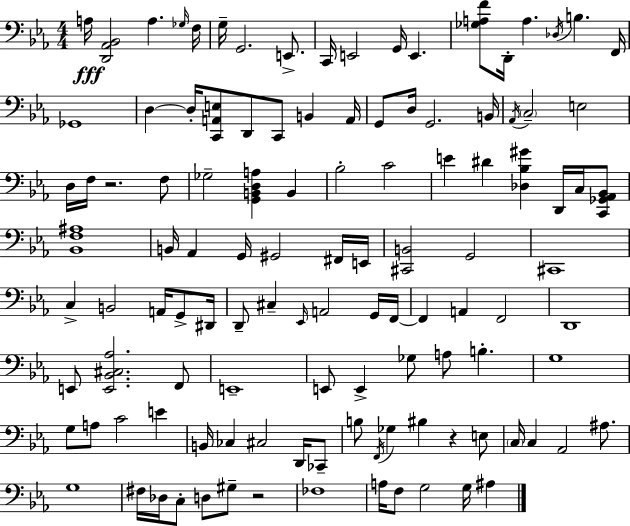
X:1
T:
M:4/4
L:1/8
K:Eb clef=bass
!fff!=A,/2 [D,,_A,,B,,]4 =A,3 {_G,/2} F,/2 | !tenuto!G,/2 G,,6 !accent!=E,,3/2 | C,,/2 =E,,4 G,,/2 =E,,3 | [_G,=A,F] .D,,/2 =A,3 {/_D,/2} =B,3 F,,/2 |
_G,,8 | D,2- .D,/2 [C,,=A,,=E,] D,, C,, =B,,2 =A,,/2 | G,, D,/2 G,,6 =B,,/2 | {/A,,/2} !tenuto!C,4 =E,4 |
D,/2 F,/2 z6 F, | !tenuto!_G,4 [=G,,=B,,D,=A,]2 =B,,2 | .B,4 C4 | =E2 ^D2 [_D,B,^G]2 =D,,/2 C,/2 [C,,_G,,A,,B,,] |
[B,,F,^A,]8 | =B,,/2 A,,2 G,,/2 ^G,,4 ^F,,/2 =E,,/2 | [^C,,=B,,]4 G,,4 | ^C,,8 |
!accent!C,2 =B,,4 =A,,/2 !accent!G,, ^D,,/2 | !tenuto!D,, !tenuto!^C,2 {E,,/2} =A,,4 G,,/2 F,,/2- | F,,2 =A,,2 F,,4 | D,,8 |
=E,, [=E,,B,,^C,A,]6 F,, | !tenuto!=E,,8 | =E,, !accent!=E,,2 _G, =A, .=B,3 | G,8 |
G, =A, C4 =E2 | =B,,/2 _C,2 ^C,4 D,,/2 !tenuto!_C,, | =B, {/F,,/2} _G,2 ^B,2 z2 =E, | C,/2 C,2 A,,4 ^A,3/2 |
G,8 | ^F,/2 _D,/2 .C, =D, !tenuto!^G, z4 | _F,8 | =A,/2 F, G,4 G,/2 ^A,2 |]